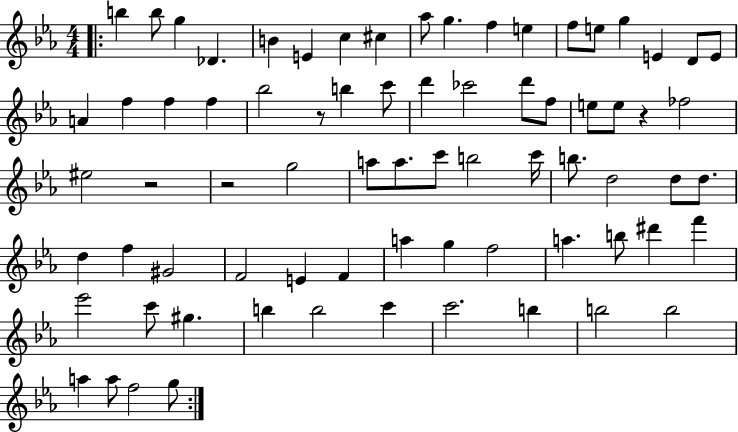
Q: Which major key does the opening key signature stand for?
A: Eb major